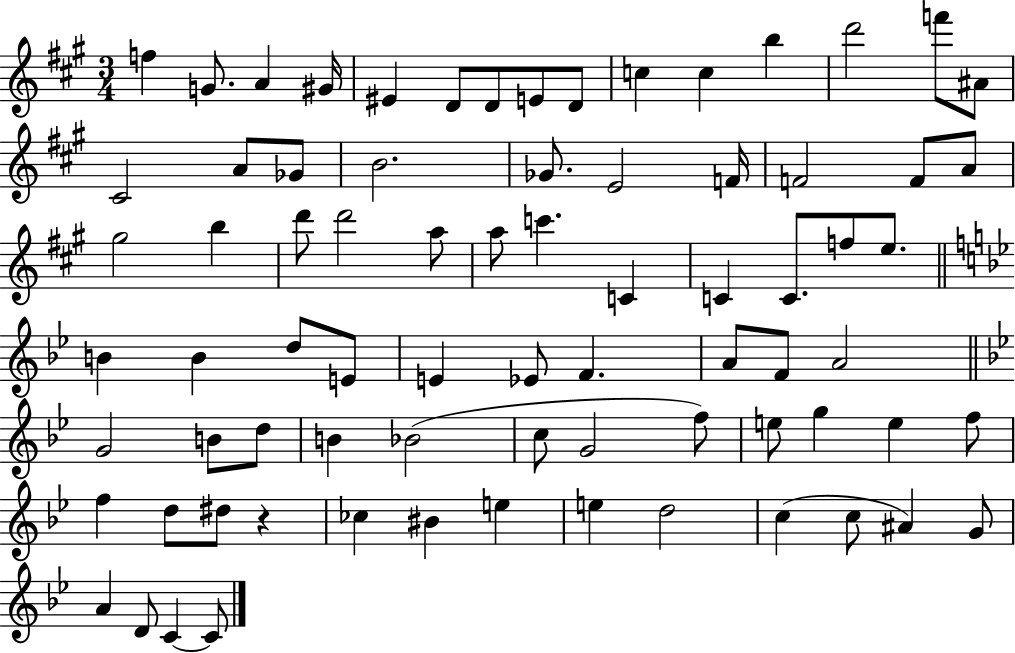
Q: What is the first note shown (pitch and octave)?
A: F5